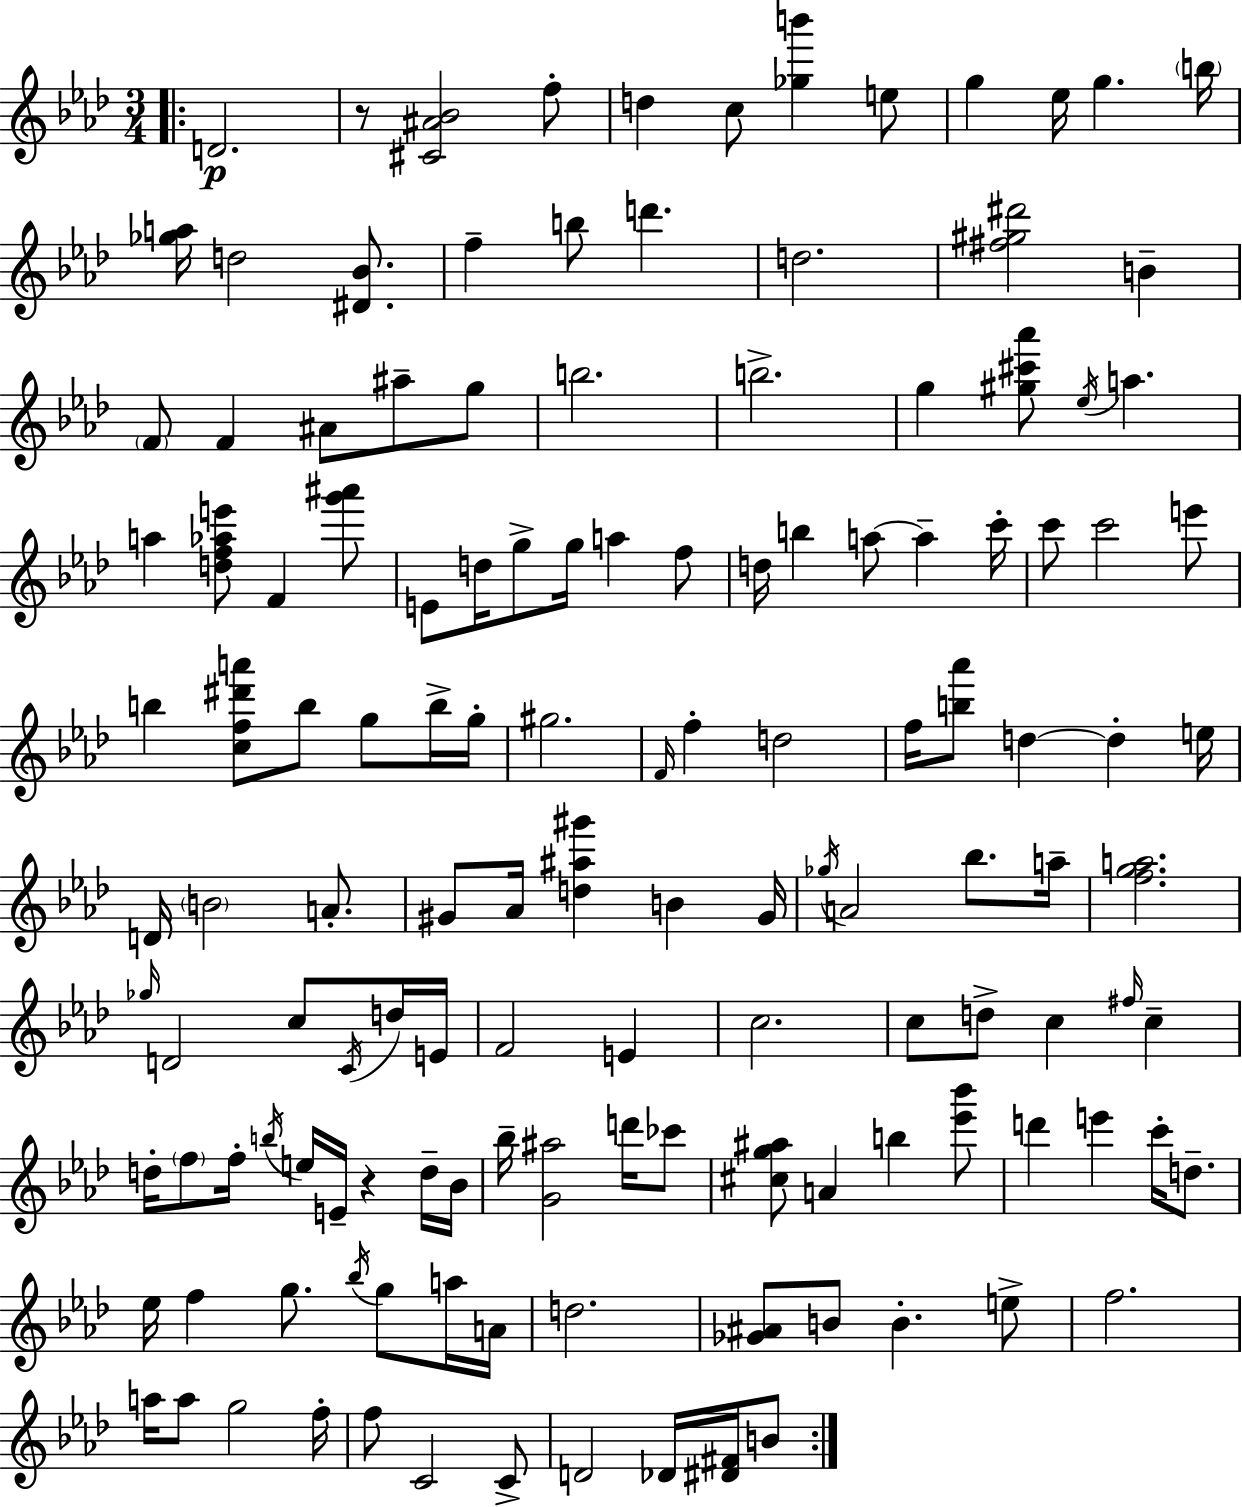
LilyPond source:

{
  \clef treble
  \numericTimeSignature
  \time 3/4
  \key aes \major
  \repeat volta 2 { \bar ".|:" d'2.\p | r8 <cis' ais' bes'>2 f''8-. | d''4 c''8 <ges'' b'''>4 e''8 | g''4 ees''16 g''4. \parenthesize b''16 | \break <ges'' a''>16 d''2 <dis' bes'>8. | f''4-- b''8 d'''4. | d''2. | <fis'' gis'' dis'''>2 b'4-- | \break \parenthesize f'8 f'4 ais'8 ais''8-- g''8 | b''2. | b''2.-> | g''4 <gis'' cis''' aes'''>8 \acciaccatura { ees''16 } a''4. | \break a''4 <d'' f'' aes'' e'''>8 f'4 <g''' ais'''>8 | e'8 d''16 g''8-> g''16 a''4 f''8 | d''16 b''4 a''8~ a''4-- c'''16-. | c'''8 c'''2 e'''8 | \break b''4 <c'' f'' dis''' a'''>8 b''8 g''8 b''16-> g''16-. | gis''2. | \grace { f'16 } f''4-. d''2 | f''16 <b'' aes'''>8 d''4~ d''4-. e''16 | \break d'16 \parenthesize b'2 a'8.-. | gis'8 aes'16 <d'' ais'' gis'''>4 b'4 gis'16 | \acciaccatura { ges''16 } a'2 bes''8. a''16-- | <f'' g'' a''>2. | \break \grace { ges''16 } d'2 c''8 \acciaccatura { c'16 } d''16 e'16 | f'2 e'4 | c''2. | c''8 d''8-> c''4 \grace { fis''16 } c''4-- | \break d''16-. \parenthesize f''8 f''16-. \acciaccatura { b''16 } e''16 e'16-- r4 d''16-- bes'16 | bes''16-- <g' ais''>2 d'''16 ces'''8 | <cis'' g'' ais''>8 a'4 b''4 <ees''' bes'''>8 | d'''4 e'''4 c'''16-. d''8.-- | \break ees''16 f''4 g''8. \acciaccatura { bes''16 } g''8 a''16 a'16 | d''2. | <ges' ais'>8 b'8 b'4.-. e''8-> | f''2. | \break a''16 a''8 g''2 f''16-. | f''8 c'2 c'8-> | d'2 des'16 <dis' fis'>16 b'8 | }
}